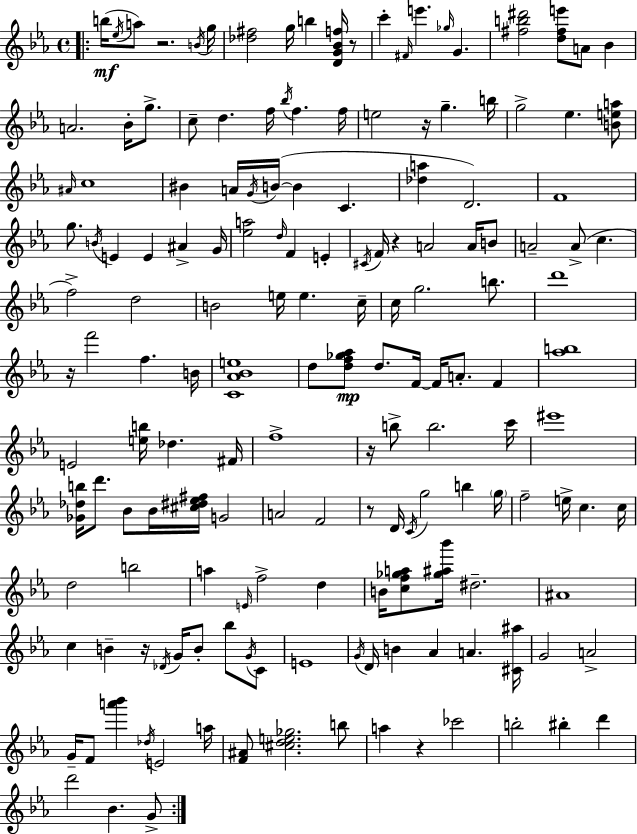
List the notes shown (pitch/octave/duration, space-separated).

B5/s {Eb5/s} A5/e R/h. {B4/s} G5/s [Db5,F#5]/h G5/s B5/q [D4,G4,Bb4,F5]/s R/e C6/q {F#4/s} E6/q. {Gb5/s} G4/q. [F#5,B5,D#6]/h [D5,F#5,E6]/e A4/e Bb4/q A4/h. Bb4/s G5/e. C5/e D5/q. F5/s {Bb5/s} F5/q. F5/s E5/h R/s G5/q. B5/s G5/h Eb5/q. [B4,E5,A5]/e {A#4/s} C5/w B#4/q A4/s {G4/s} B4/s B4/q C4/q. [Db5,A5]/q D4/h. F4/w G5/e. {B4/s} E4/q E4/q A#4/q G4/s [Eb5,A5]/h {D5/s} F4/q E4/q {C#4/s} F4/s R/q A4/h A4/s B4/e A4/h A4/e C5/q. F5/h D5/h B4/h E5/s E5/q. C5/s C5/s G5/h. B5/e. D6/w R/s F6/h F5/q. B4/s [C4,Ab4,Bb4,E5]/w D5/e [D5,F5,Gb5,Ab5]/e D5/e. F4/s F4/s A4/e. F4/q [Ab5,B5]/w E4/h [E5,B5]/s Db5/q. F#4/s F5/w R/s B5/e B5/h. C6/s E#6/w [Gb4,Db5,B5]/s D6/e. Bb4/e Bb4/s [C#5,D#5,Eb5,F#5]/s G4/h A4/h F4/h R/e D4/s {C4/s} G5/h B5/q G5/s F5/h E5/s C5/q. C5/s D5/h B5/h A5/q {E4/s} F5/h D5/q B4/s [C5,F5,Gb5,A5]/e [Gb5,A#5,Bb6]/s D#5/h. A#4/w C5/q B4/q R/s {Db4/s} G4/s B4/e Bb5/e {G4/s} C4/e E4/w {G4/s} D4/s B4/q Ab4/q A4/q. [C#4,A#5]/s G4/h A4/h G4/s F4/e [A6,Bb6]/q {Db5/s} E4/h A5/s [F4,A#4]/e [C#5,D5,E5,Gb5]/h. B5/e A5/q R/q Cb6/h B5/h B#5/q D6/q D6/h Bb4/q. G4/e